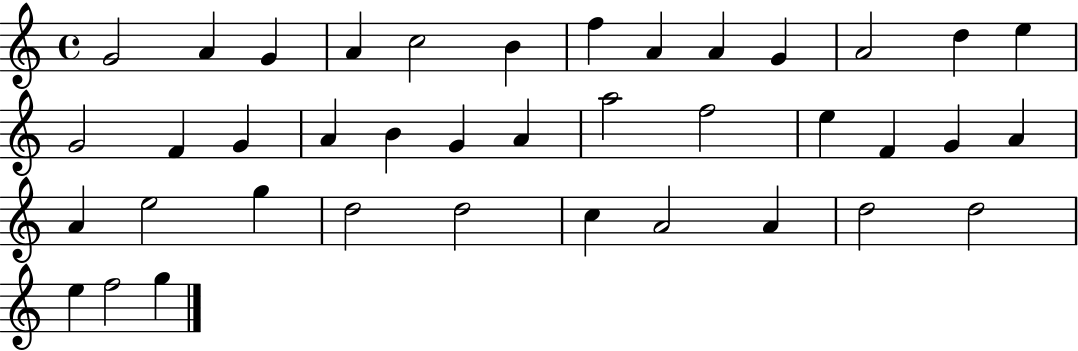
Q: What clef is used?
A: treble